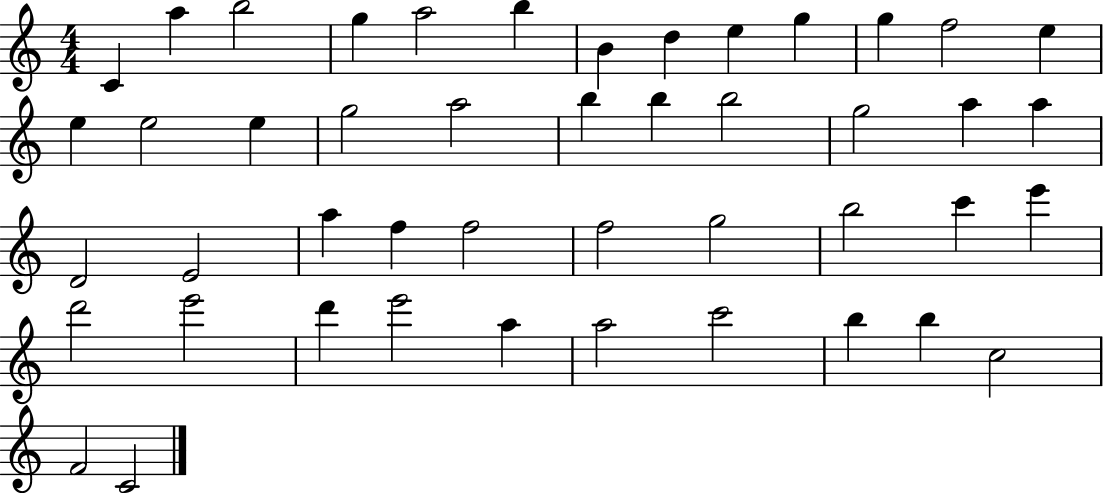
{
  \clef treble
  \numericTimeSignature
  \time 4/4
  \key c \major
  c'4 a''4 b''2 | g''4 a''2 b''4 | b'4 d''4 e''4 g''4 | g''4 f''2 e''4 | \break e''4 e''2 e''4 | g''2 a''2 | b''4 b''4 b''2 | g''2 a''4 a''4 | \break d'2 e'2 | a''4 f''4 f''2 | f''2 g''2 | b''2 c'''4 e'''4 | \break d'''2 e'''2 | d'''4 e'''2 a''4 | a''2 c'''2 | b''4 b''4 c''2 | \break f'2 c'2 | \bar "|."
}